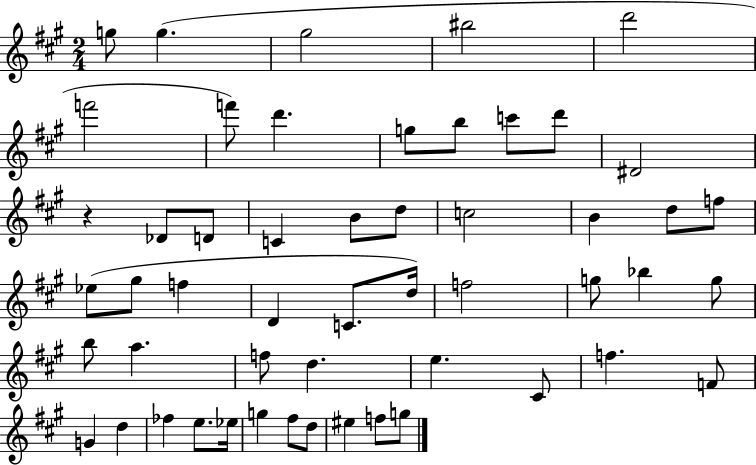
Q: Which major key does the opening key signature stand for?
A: A major